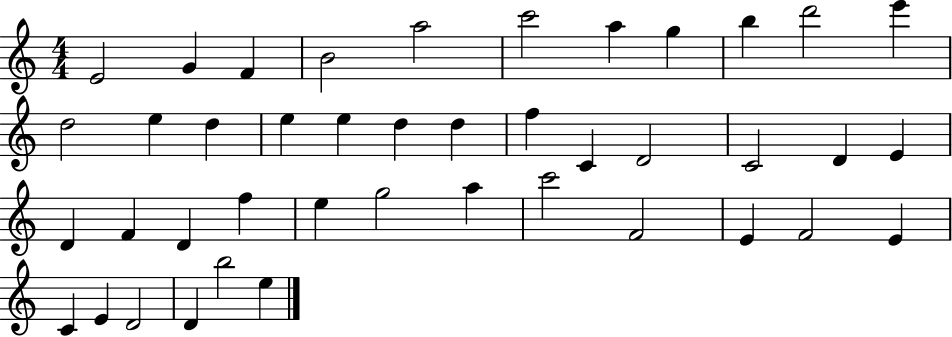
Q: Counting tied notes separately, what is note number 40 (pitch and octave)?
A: D4